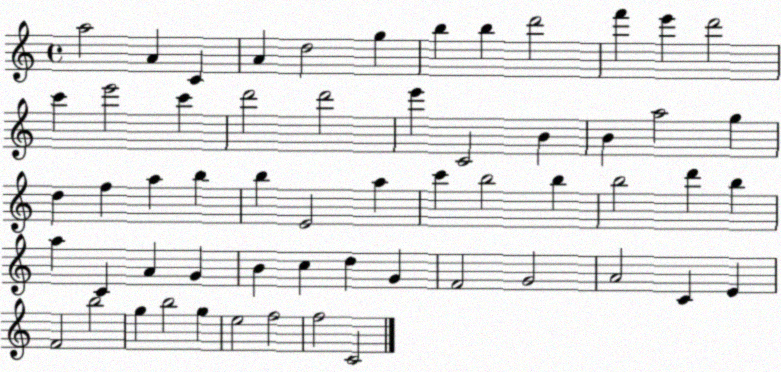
X:1
T:
M:C
L:1/8
K:C
a4 A2 C2 | A2 d4 g2 | b2 b2 d'4 | f'2 e'2 d'4 |
c'2 e'4 c'2 | d'4 d'4 | e'2 C4 B2 | B2 a4 g2 |
d2 f2 a2 b2 | b2 E4 a2 | c'2 b4 b2 | b4 d'2 b2 |
a2 C2 A2 G2 | B2 c2 d2 G2 | F4 G4 | A4 C2 E2 |
F4 b4 | g2 b4 g2 | e4 f4 | f4 C4 |]